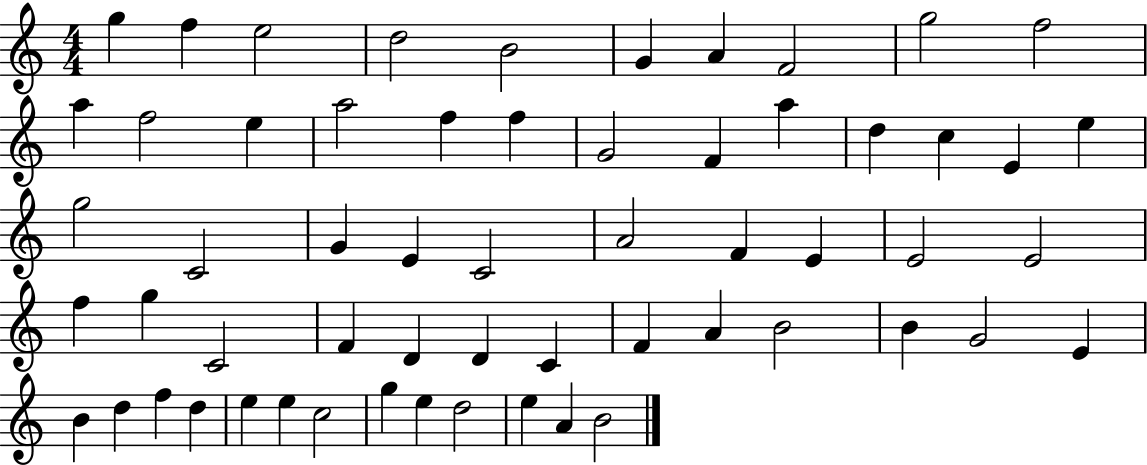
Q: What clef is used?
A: treble